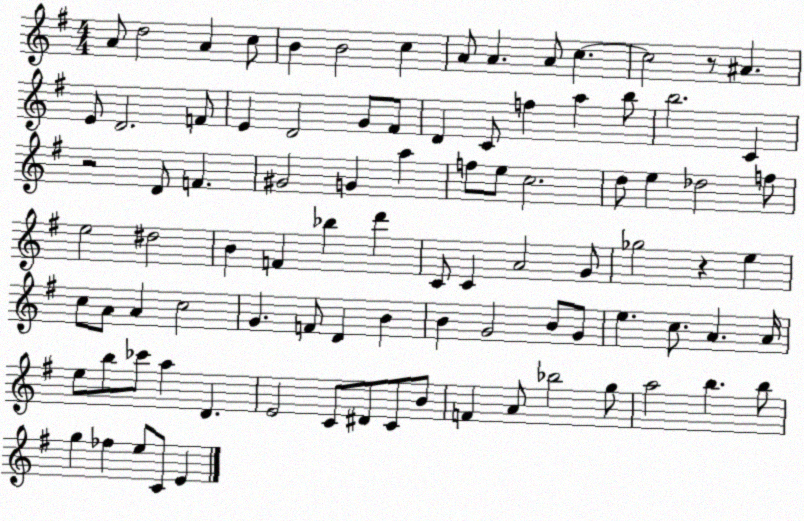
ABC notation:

X:1
T:
M:4/4
L:1/8
K:G
A d4 A2 c | B2 B4 c2 | A A3 A c3- | c4 z ^A3 |
E D6 =F | E2 D4 G F | D2 C =f2 a2 b | b6 C2 |
z4 D =F3 | ^G4 =G2 a2 | =f e c6 | d e2 _d4 =f |
e4 ^d4 | B2 =F2 _b2 d'2 | C C2 A4 G | _g4 z2 e2 |
c A A2 c4 | G3 =F D2 B2 | B2 G4 B G | e3 c3/2 A3 A/2 |
e b _c' a2 D3 | E4 C ^D C B | =F2 A _b4 g | a4 b3 b |
g2 _f2 e C E2 |]